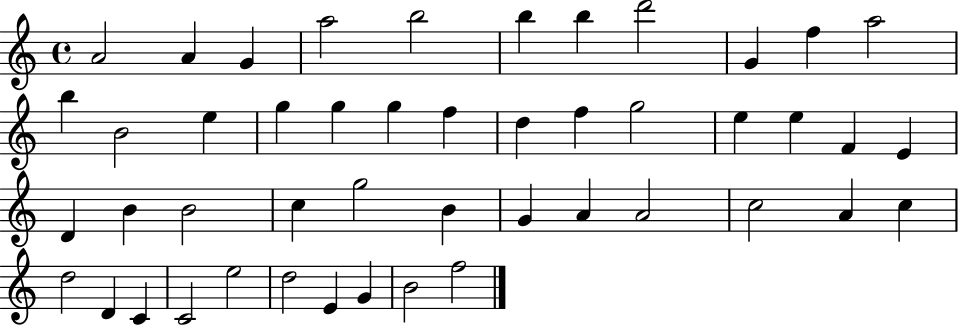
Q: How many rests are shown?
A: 0